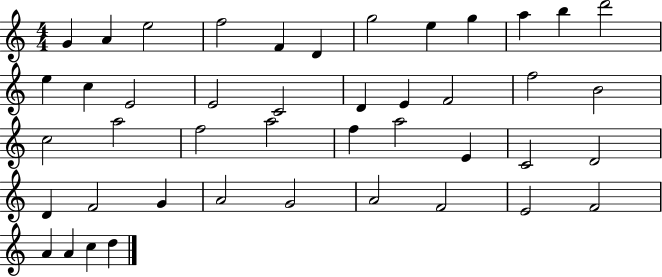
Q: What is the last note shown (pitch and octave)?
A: D5